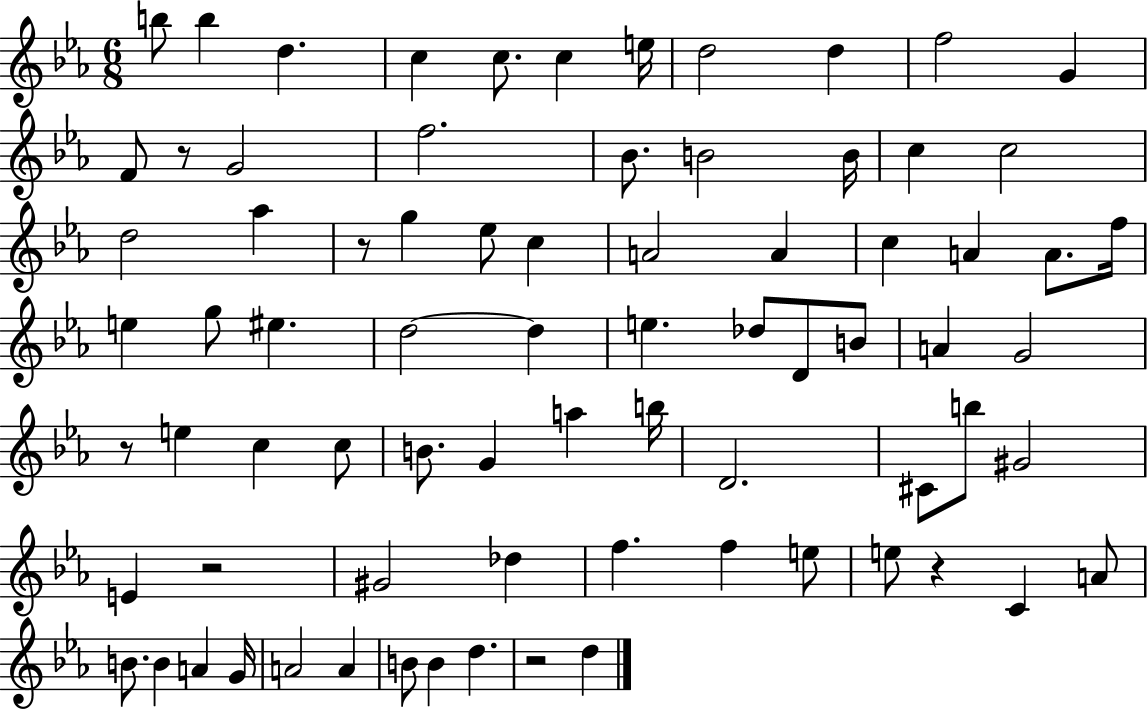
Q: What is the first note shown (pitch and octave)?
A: B5